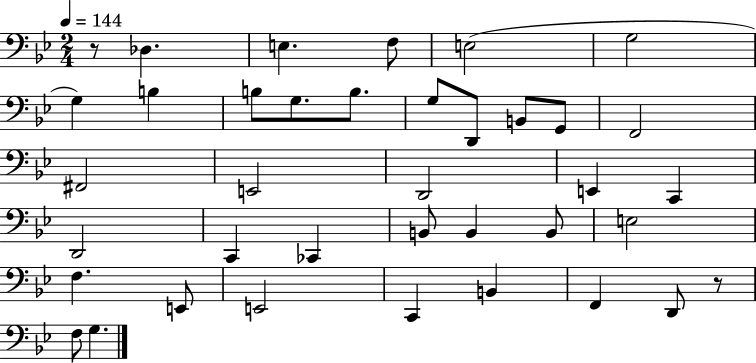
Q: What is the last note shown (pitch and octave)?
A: G3